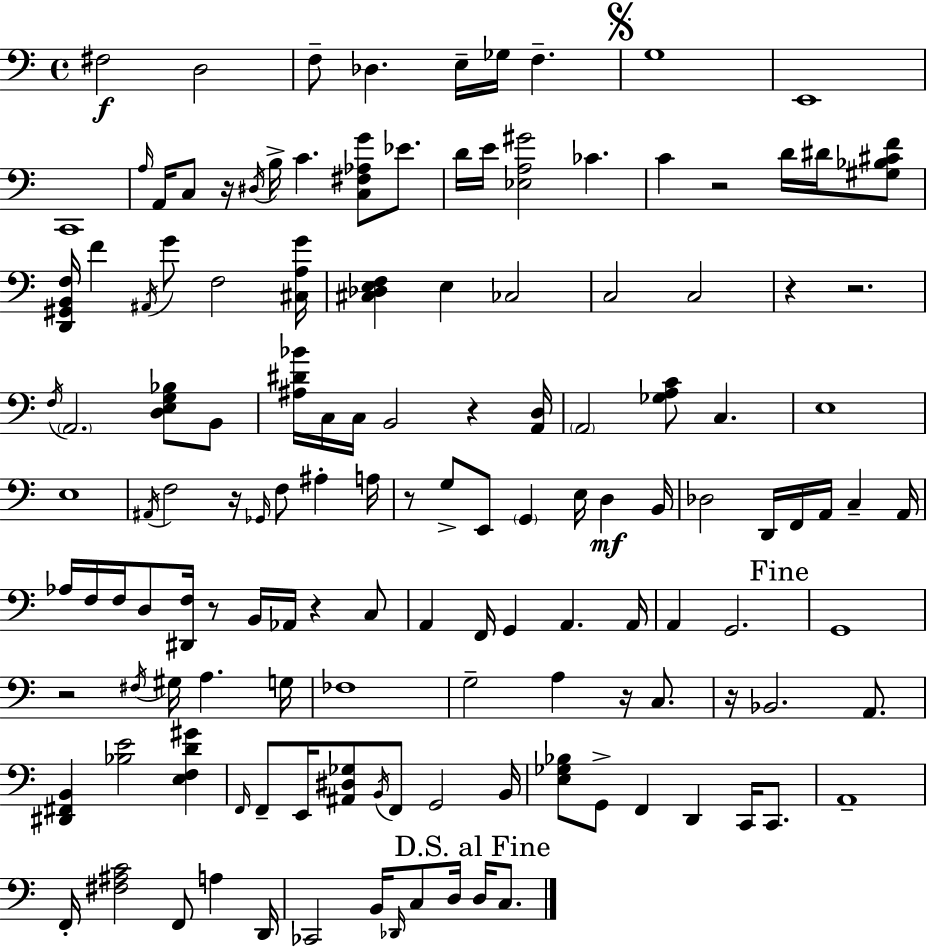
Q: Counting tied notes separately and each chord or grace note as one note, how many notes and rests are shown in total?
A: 137